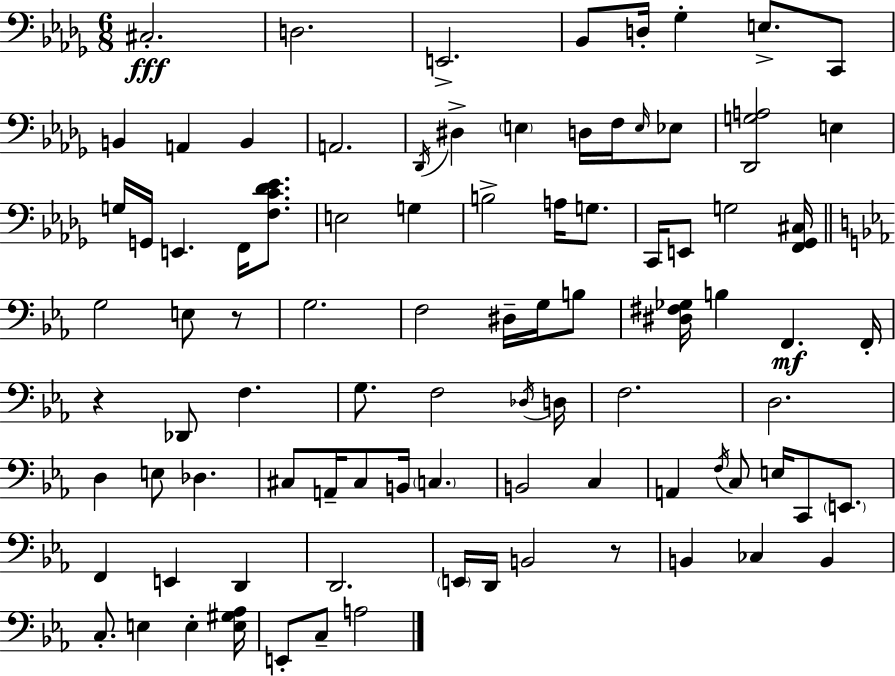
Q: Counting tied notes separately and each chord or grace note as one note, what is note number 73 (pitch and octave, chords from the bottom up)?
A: D2